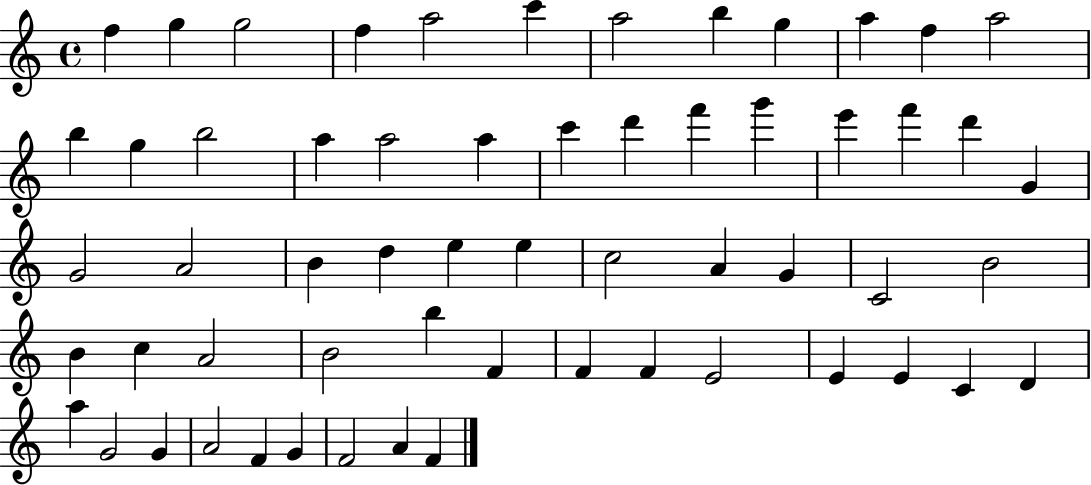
X:1
T:
M:C
L:1/8
K:C
f2 g2 g4 | f2 a4 c'2 | a4 b2 g2 | a2 f2 a4 |
b2 g2 b4 | a2 a4 a2 | c'2 d'2 f'2 g'2 | e'2 f'2 d'2 G2 |
G4 A4 | B2 d2 e2 e2 | c4 A2 G2 | C4 B4 |
B2 c2 A4 | B4 b2 F2 | F2 F2 E4 | E2 E2 C2 D2 |
a2 G4 G2 | A4 F2 G2 | F4 A2 F2 |]